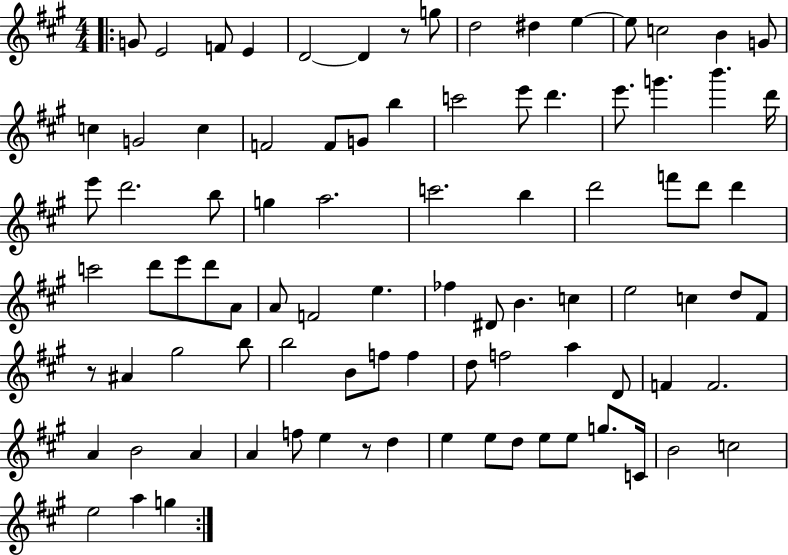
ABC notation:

X:1
T:
M:4/4
L:1/8
K:A
|: =G E4 =F E2 | D4- D2 z =g | d4 ^d2 e2- | e =c4 B2 =G |
=c2 =G4 =c2 | =F4 =F =G b2 | =c'4 e' d'3 | e'3/2 =g'3 b'3 d'/2 |
e' d'6 b | =g2 a6 | =c'6 b2 | d'4 =f' d' d'2 |
=c'4 d' e' d' A | A =F4 e3 | _f2 ^D B3 =c2 | e4 =c2 d F |
z ^A2 g4 b | b4 B =f =f2 | d =f4 a2 D | =F2 =F6 |
A2 B4 A2 | A2 =f e2 z d2 | e2 e d e e =g3/2 =C/2 | B4 =c4 |
e4 a2 =g2 :|